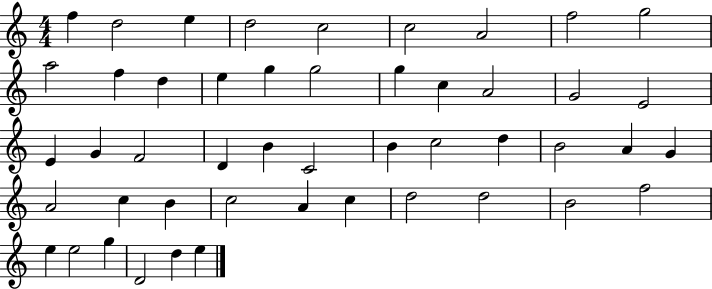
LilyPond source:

{
  \clef treble
  \numericTimeSignature
  \time 4/4
  \key c \major
  f''4 d''2 e''4 | d''2 c''2 | c''2 a'2 | f''2 g''2 | \break a''2 f''4 d''4 | e''4 g''4 g''2 | g''4 c''4 a'2 | g'2 e'2 | \break e'4 g'4 f'2 | d'4 b'4 c'2 | b'4 c''2 d''4 | b'2 a'4 g'4 | \break a'2 c''4 b'4 | c''2 a'4 c''4 | d''2 d''2 | b'2 f''2 | \break e''4 e''2 g''4 | d'2 d''4 e''4 | \bar "|."
}